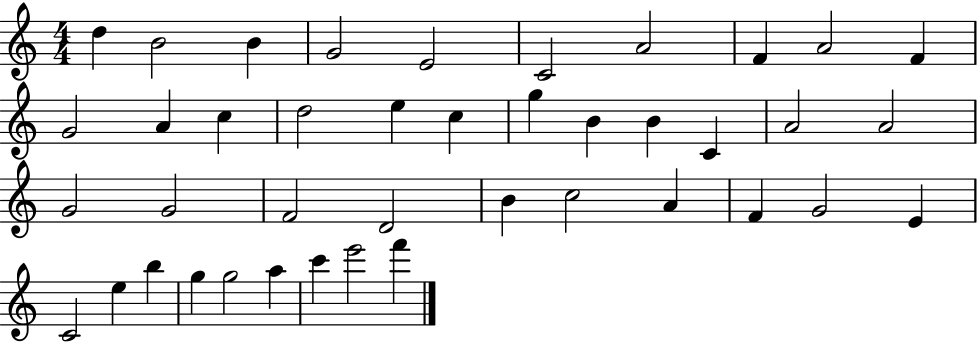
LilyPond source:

{
  \clef treble
  \numericTimeSignature
  \time 4/4
  \key c \major
  d''4 b'2 b'4 | g'2 e'2 | c'2 a'2 | f'4 a'2 f'4 | \break g'2 a'4 c''4 | d''2 e''4 c''4 | g''4 b'4 b'4 c'4 | a'2 a'2 | \break g'2 g'2 | f'2 d'2 | b'4 c''2 a'4 | f'4 g'2 e'4 | \break c'2 e''4 b''4 | g''4 g''2 a''4 | c'''4 e'''2 f'''4 | \bar "|."
}